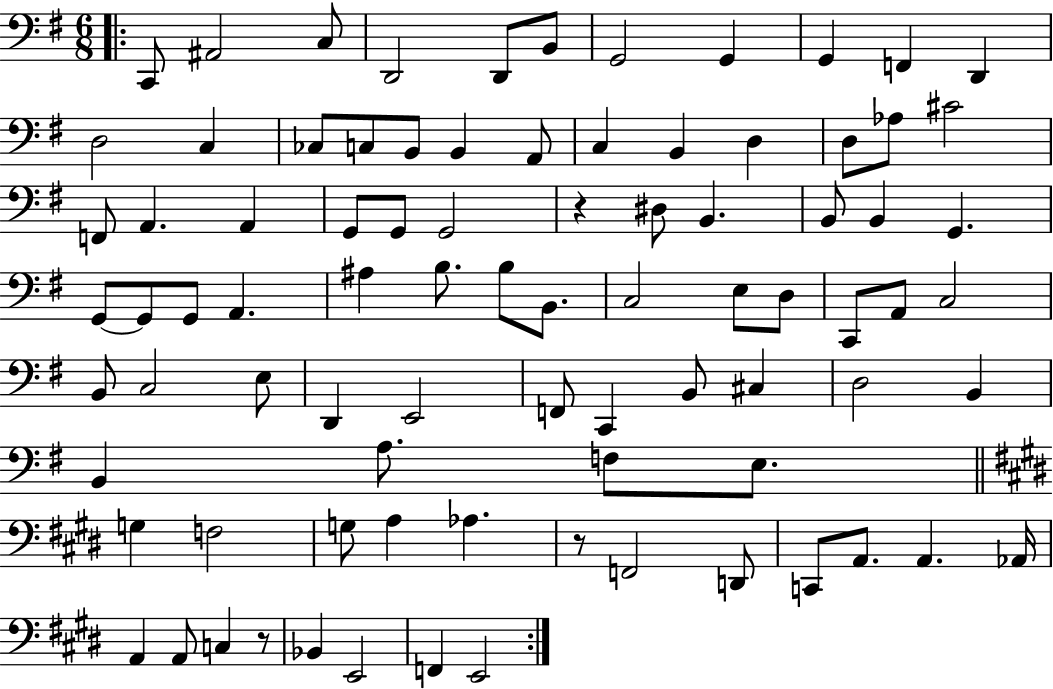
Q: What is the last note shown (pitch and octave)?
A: E2